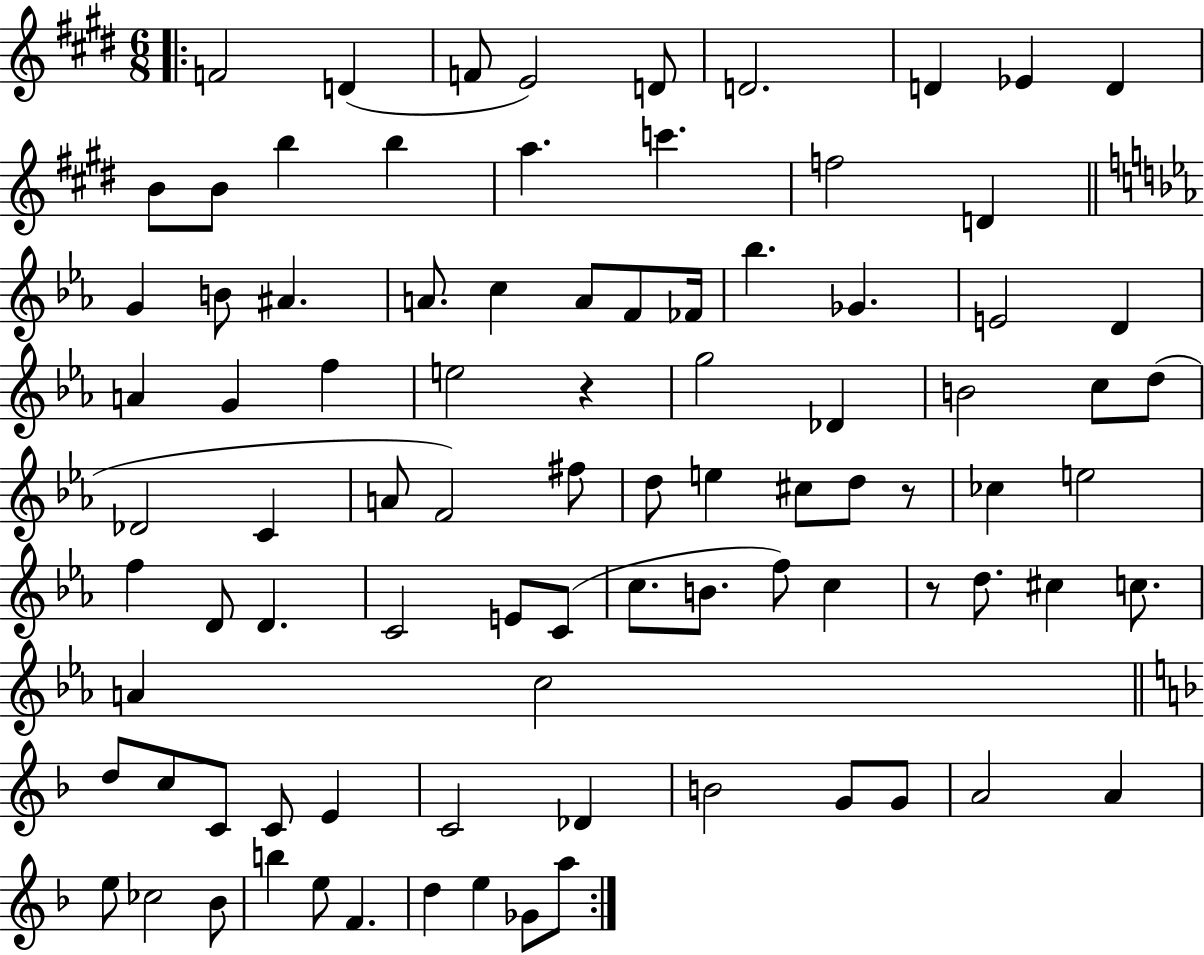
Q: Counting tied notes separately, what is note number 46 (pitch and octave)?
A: C#5